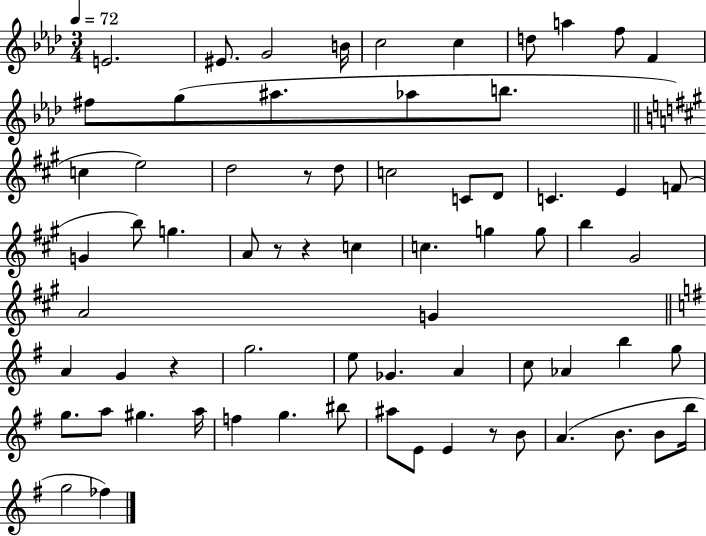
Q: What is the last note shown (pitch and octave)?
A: Fb5